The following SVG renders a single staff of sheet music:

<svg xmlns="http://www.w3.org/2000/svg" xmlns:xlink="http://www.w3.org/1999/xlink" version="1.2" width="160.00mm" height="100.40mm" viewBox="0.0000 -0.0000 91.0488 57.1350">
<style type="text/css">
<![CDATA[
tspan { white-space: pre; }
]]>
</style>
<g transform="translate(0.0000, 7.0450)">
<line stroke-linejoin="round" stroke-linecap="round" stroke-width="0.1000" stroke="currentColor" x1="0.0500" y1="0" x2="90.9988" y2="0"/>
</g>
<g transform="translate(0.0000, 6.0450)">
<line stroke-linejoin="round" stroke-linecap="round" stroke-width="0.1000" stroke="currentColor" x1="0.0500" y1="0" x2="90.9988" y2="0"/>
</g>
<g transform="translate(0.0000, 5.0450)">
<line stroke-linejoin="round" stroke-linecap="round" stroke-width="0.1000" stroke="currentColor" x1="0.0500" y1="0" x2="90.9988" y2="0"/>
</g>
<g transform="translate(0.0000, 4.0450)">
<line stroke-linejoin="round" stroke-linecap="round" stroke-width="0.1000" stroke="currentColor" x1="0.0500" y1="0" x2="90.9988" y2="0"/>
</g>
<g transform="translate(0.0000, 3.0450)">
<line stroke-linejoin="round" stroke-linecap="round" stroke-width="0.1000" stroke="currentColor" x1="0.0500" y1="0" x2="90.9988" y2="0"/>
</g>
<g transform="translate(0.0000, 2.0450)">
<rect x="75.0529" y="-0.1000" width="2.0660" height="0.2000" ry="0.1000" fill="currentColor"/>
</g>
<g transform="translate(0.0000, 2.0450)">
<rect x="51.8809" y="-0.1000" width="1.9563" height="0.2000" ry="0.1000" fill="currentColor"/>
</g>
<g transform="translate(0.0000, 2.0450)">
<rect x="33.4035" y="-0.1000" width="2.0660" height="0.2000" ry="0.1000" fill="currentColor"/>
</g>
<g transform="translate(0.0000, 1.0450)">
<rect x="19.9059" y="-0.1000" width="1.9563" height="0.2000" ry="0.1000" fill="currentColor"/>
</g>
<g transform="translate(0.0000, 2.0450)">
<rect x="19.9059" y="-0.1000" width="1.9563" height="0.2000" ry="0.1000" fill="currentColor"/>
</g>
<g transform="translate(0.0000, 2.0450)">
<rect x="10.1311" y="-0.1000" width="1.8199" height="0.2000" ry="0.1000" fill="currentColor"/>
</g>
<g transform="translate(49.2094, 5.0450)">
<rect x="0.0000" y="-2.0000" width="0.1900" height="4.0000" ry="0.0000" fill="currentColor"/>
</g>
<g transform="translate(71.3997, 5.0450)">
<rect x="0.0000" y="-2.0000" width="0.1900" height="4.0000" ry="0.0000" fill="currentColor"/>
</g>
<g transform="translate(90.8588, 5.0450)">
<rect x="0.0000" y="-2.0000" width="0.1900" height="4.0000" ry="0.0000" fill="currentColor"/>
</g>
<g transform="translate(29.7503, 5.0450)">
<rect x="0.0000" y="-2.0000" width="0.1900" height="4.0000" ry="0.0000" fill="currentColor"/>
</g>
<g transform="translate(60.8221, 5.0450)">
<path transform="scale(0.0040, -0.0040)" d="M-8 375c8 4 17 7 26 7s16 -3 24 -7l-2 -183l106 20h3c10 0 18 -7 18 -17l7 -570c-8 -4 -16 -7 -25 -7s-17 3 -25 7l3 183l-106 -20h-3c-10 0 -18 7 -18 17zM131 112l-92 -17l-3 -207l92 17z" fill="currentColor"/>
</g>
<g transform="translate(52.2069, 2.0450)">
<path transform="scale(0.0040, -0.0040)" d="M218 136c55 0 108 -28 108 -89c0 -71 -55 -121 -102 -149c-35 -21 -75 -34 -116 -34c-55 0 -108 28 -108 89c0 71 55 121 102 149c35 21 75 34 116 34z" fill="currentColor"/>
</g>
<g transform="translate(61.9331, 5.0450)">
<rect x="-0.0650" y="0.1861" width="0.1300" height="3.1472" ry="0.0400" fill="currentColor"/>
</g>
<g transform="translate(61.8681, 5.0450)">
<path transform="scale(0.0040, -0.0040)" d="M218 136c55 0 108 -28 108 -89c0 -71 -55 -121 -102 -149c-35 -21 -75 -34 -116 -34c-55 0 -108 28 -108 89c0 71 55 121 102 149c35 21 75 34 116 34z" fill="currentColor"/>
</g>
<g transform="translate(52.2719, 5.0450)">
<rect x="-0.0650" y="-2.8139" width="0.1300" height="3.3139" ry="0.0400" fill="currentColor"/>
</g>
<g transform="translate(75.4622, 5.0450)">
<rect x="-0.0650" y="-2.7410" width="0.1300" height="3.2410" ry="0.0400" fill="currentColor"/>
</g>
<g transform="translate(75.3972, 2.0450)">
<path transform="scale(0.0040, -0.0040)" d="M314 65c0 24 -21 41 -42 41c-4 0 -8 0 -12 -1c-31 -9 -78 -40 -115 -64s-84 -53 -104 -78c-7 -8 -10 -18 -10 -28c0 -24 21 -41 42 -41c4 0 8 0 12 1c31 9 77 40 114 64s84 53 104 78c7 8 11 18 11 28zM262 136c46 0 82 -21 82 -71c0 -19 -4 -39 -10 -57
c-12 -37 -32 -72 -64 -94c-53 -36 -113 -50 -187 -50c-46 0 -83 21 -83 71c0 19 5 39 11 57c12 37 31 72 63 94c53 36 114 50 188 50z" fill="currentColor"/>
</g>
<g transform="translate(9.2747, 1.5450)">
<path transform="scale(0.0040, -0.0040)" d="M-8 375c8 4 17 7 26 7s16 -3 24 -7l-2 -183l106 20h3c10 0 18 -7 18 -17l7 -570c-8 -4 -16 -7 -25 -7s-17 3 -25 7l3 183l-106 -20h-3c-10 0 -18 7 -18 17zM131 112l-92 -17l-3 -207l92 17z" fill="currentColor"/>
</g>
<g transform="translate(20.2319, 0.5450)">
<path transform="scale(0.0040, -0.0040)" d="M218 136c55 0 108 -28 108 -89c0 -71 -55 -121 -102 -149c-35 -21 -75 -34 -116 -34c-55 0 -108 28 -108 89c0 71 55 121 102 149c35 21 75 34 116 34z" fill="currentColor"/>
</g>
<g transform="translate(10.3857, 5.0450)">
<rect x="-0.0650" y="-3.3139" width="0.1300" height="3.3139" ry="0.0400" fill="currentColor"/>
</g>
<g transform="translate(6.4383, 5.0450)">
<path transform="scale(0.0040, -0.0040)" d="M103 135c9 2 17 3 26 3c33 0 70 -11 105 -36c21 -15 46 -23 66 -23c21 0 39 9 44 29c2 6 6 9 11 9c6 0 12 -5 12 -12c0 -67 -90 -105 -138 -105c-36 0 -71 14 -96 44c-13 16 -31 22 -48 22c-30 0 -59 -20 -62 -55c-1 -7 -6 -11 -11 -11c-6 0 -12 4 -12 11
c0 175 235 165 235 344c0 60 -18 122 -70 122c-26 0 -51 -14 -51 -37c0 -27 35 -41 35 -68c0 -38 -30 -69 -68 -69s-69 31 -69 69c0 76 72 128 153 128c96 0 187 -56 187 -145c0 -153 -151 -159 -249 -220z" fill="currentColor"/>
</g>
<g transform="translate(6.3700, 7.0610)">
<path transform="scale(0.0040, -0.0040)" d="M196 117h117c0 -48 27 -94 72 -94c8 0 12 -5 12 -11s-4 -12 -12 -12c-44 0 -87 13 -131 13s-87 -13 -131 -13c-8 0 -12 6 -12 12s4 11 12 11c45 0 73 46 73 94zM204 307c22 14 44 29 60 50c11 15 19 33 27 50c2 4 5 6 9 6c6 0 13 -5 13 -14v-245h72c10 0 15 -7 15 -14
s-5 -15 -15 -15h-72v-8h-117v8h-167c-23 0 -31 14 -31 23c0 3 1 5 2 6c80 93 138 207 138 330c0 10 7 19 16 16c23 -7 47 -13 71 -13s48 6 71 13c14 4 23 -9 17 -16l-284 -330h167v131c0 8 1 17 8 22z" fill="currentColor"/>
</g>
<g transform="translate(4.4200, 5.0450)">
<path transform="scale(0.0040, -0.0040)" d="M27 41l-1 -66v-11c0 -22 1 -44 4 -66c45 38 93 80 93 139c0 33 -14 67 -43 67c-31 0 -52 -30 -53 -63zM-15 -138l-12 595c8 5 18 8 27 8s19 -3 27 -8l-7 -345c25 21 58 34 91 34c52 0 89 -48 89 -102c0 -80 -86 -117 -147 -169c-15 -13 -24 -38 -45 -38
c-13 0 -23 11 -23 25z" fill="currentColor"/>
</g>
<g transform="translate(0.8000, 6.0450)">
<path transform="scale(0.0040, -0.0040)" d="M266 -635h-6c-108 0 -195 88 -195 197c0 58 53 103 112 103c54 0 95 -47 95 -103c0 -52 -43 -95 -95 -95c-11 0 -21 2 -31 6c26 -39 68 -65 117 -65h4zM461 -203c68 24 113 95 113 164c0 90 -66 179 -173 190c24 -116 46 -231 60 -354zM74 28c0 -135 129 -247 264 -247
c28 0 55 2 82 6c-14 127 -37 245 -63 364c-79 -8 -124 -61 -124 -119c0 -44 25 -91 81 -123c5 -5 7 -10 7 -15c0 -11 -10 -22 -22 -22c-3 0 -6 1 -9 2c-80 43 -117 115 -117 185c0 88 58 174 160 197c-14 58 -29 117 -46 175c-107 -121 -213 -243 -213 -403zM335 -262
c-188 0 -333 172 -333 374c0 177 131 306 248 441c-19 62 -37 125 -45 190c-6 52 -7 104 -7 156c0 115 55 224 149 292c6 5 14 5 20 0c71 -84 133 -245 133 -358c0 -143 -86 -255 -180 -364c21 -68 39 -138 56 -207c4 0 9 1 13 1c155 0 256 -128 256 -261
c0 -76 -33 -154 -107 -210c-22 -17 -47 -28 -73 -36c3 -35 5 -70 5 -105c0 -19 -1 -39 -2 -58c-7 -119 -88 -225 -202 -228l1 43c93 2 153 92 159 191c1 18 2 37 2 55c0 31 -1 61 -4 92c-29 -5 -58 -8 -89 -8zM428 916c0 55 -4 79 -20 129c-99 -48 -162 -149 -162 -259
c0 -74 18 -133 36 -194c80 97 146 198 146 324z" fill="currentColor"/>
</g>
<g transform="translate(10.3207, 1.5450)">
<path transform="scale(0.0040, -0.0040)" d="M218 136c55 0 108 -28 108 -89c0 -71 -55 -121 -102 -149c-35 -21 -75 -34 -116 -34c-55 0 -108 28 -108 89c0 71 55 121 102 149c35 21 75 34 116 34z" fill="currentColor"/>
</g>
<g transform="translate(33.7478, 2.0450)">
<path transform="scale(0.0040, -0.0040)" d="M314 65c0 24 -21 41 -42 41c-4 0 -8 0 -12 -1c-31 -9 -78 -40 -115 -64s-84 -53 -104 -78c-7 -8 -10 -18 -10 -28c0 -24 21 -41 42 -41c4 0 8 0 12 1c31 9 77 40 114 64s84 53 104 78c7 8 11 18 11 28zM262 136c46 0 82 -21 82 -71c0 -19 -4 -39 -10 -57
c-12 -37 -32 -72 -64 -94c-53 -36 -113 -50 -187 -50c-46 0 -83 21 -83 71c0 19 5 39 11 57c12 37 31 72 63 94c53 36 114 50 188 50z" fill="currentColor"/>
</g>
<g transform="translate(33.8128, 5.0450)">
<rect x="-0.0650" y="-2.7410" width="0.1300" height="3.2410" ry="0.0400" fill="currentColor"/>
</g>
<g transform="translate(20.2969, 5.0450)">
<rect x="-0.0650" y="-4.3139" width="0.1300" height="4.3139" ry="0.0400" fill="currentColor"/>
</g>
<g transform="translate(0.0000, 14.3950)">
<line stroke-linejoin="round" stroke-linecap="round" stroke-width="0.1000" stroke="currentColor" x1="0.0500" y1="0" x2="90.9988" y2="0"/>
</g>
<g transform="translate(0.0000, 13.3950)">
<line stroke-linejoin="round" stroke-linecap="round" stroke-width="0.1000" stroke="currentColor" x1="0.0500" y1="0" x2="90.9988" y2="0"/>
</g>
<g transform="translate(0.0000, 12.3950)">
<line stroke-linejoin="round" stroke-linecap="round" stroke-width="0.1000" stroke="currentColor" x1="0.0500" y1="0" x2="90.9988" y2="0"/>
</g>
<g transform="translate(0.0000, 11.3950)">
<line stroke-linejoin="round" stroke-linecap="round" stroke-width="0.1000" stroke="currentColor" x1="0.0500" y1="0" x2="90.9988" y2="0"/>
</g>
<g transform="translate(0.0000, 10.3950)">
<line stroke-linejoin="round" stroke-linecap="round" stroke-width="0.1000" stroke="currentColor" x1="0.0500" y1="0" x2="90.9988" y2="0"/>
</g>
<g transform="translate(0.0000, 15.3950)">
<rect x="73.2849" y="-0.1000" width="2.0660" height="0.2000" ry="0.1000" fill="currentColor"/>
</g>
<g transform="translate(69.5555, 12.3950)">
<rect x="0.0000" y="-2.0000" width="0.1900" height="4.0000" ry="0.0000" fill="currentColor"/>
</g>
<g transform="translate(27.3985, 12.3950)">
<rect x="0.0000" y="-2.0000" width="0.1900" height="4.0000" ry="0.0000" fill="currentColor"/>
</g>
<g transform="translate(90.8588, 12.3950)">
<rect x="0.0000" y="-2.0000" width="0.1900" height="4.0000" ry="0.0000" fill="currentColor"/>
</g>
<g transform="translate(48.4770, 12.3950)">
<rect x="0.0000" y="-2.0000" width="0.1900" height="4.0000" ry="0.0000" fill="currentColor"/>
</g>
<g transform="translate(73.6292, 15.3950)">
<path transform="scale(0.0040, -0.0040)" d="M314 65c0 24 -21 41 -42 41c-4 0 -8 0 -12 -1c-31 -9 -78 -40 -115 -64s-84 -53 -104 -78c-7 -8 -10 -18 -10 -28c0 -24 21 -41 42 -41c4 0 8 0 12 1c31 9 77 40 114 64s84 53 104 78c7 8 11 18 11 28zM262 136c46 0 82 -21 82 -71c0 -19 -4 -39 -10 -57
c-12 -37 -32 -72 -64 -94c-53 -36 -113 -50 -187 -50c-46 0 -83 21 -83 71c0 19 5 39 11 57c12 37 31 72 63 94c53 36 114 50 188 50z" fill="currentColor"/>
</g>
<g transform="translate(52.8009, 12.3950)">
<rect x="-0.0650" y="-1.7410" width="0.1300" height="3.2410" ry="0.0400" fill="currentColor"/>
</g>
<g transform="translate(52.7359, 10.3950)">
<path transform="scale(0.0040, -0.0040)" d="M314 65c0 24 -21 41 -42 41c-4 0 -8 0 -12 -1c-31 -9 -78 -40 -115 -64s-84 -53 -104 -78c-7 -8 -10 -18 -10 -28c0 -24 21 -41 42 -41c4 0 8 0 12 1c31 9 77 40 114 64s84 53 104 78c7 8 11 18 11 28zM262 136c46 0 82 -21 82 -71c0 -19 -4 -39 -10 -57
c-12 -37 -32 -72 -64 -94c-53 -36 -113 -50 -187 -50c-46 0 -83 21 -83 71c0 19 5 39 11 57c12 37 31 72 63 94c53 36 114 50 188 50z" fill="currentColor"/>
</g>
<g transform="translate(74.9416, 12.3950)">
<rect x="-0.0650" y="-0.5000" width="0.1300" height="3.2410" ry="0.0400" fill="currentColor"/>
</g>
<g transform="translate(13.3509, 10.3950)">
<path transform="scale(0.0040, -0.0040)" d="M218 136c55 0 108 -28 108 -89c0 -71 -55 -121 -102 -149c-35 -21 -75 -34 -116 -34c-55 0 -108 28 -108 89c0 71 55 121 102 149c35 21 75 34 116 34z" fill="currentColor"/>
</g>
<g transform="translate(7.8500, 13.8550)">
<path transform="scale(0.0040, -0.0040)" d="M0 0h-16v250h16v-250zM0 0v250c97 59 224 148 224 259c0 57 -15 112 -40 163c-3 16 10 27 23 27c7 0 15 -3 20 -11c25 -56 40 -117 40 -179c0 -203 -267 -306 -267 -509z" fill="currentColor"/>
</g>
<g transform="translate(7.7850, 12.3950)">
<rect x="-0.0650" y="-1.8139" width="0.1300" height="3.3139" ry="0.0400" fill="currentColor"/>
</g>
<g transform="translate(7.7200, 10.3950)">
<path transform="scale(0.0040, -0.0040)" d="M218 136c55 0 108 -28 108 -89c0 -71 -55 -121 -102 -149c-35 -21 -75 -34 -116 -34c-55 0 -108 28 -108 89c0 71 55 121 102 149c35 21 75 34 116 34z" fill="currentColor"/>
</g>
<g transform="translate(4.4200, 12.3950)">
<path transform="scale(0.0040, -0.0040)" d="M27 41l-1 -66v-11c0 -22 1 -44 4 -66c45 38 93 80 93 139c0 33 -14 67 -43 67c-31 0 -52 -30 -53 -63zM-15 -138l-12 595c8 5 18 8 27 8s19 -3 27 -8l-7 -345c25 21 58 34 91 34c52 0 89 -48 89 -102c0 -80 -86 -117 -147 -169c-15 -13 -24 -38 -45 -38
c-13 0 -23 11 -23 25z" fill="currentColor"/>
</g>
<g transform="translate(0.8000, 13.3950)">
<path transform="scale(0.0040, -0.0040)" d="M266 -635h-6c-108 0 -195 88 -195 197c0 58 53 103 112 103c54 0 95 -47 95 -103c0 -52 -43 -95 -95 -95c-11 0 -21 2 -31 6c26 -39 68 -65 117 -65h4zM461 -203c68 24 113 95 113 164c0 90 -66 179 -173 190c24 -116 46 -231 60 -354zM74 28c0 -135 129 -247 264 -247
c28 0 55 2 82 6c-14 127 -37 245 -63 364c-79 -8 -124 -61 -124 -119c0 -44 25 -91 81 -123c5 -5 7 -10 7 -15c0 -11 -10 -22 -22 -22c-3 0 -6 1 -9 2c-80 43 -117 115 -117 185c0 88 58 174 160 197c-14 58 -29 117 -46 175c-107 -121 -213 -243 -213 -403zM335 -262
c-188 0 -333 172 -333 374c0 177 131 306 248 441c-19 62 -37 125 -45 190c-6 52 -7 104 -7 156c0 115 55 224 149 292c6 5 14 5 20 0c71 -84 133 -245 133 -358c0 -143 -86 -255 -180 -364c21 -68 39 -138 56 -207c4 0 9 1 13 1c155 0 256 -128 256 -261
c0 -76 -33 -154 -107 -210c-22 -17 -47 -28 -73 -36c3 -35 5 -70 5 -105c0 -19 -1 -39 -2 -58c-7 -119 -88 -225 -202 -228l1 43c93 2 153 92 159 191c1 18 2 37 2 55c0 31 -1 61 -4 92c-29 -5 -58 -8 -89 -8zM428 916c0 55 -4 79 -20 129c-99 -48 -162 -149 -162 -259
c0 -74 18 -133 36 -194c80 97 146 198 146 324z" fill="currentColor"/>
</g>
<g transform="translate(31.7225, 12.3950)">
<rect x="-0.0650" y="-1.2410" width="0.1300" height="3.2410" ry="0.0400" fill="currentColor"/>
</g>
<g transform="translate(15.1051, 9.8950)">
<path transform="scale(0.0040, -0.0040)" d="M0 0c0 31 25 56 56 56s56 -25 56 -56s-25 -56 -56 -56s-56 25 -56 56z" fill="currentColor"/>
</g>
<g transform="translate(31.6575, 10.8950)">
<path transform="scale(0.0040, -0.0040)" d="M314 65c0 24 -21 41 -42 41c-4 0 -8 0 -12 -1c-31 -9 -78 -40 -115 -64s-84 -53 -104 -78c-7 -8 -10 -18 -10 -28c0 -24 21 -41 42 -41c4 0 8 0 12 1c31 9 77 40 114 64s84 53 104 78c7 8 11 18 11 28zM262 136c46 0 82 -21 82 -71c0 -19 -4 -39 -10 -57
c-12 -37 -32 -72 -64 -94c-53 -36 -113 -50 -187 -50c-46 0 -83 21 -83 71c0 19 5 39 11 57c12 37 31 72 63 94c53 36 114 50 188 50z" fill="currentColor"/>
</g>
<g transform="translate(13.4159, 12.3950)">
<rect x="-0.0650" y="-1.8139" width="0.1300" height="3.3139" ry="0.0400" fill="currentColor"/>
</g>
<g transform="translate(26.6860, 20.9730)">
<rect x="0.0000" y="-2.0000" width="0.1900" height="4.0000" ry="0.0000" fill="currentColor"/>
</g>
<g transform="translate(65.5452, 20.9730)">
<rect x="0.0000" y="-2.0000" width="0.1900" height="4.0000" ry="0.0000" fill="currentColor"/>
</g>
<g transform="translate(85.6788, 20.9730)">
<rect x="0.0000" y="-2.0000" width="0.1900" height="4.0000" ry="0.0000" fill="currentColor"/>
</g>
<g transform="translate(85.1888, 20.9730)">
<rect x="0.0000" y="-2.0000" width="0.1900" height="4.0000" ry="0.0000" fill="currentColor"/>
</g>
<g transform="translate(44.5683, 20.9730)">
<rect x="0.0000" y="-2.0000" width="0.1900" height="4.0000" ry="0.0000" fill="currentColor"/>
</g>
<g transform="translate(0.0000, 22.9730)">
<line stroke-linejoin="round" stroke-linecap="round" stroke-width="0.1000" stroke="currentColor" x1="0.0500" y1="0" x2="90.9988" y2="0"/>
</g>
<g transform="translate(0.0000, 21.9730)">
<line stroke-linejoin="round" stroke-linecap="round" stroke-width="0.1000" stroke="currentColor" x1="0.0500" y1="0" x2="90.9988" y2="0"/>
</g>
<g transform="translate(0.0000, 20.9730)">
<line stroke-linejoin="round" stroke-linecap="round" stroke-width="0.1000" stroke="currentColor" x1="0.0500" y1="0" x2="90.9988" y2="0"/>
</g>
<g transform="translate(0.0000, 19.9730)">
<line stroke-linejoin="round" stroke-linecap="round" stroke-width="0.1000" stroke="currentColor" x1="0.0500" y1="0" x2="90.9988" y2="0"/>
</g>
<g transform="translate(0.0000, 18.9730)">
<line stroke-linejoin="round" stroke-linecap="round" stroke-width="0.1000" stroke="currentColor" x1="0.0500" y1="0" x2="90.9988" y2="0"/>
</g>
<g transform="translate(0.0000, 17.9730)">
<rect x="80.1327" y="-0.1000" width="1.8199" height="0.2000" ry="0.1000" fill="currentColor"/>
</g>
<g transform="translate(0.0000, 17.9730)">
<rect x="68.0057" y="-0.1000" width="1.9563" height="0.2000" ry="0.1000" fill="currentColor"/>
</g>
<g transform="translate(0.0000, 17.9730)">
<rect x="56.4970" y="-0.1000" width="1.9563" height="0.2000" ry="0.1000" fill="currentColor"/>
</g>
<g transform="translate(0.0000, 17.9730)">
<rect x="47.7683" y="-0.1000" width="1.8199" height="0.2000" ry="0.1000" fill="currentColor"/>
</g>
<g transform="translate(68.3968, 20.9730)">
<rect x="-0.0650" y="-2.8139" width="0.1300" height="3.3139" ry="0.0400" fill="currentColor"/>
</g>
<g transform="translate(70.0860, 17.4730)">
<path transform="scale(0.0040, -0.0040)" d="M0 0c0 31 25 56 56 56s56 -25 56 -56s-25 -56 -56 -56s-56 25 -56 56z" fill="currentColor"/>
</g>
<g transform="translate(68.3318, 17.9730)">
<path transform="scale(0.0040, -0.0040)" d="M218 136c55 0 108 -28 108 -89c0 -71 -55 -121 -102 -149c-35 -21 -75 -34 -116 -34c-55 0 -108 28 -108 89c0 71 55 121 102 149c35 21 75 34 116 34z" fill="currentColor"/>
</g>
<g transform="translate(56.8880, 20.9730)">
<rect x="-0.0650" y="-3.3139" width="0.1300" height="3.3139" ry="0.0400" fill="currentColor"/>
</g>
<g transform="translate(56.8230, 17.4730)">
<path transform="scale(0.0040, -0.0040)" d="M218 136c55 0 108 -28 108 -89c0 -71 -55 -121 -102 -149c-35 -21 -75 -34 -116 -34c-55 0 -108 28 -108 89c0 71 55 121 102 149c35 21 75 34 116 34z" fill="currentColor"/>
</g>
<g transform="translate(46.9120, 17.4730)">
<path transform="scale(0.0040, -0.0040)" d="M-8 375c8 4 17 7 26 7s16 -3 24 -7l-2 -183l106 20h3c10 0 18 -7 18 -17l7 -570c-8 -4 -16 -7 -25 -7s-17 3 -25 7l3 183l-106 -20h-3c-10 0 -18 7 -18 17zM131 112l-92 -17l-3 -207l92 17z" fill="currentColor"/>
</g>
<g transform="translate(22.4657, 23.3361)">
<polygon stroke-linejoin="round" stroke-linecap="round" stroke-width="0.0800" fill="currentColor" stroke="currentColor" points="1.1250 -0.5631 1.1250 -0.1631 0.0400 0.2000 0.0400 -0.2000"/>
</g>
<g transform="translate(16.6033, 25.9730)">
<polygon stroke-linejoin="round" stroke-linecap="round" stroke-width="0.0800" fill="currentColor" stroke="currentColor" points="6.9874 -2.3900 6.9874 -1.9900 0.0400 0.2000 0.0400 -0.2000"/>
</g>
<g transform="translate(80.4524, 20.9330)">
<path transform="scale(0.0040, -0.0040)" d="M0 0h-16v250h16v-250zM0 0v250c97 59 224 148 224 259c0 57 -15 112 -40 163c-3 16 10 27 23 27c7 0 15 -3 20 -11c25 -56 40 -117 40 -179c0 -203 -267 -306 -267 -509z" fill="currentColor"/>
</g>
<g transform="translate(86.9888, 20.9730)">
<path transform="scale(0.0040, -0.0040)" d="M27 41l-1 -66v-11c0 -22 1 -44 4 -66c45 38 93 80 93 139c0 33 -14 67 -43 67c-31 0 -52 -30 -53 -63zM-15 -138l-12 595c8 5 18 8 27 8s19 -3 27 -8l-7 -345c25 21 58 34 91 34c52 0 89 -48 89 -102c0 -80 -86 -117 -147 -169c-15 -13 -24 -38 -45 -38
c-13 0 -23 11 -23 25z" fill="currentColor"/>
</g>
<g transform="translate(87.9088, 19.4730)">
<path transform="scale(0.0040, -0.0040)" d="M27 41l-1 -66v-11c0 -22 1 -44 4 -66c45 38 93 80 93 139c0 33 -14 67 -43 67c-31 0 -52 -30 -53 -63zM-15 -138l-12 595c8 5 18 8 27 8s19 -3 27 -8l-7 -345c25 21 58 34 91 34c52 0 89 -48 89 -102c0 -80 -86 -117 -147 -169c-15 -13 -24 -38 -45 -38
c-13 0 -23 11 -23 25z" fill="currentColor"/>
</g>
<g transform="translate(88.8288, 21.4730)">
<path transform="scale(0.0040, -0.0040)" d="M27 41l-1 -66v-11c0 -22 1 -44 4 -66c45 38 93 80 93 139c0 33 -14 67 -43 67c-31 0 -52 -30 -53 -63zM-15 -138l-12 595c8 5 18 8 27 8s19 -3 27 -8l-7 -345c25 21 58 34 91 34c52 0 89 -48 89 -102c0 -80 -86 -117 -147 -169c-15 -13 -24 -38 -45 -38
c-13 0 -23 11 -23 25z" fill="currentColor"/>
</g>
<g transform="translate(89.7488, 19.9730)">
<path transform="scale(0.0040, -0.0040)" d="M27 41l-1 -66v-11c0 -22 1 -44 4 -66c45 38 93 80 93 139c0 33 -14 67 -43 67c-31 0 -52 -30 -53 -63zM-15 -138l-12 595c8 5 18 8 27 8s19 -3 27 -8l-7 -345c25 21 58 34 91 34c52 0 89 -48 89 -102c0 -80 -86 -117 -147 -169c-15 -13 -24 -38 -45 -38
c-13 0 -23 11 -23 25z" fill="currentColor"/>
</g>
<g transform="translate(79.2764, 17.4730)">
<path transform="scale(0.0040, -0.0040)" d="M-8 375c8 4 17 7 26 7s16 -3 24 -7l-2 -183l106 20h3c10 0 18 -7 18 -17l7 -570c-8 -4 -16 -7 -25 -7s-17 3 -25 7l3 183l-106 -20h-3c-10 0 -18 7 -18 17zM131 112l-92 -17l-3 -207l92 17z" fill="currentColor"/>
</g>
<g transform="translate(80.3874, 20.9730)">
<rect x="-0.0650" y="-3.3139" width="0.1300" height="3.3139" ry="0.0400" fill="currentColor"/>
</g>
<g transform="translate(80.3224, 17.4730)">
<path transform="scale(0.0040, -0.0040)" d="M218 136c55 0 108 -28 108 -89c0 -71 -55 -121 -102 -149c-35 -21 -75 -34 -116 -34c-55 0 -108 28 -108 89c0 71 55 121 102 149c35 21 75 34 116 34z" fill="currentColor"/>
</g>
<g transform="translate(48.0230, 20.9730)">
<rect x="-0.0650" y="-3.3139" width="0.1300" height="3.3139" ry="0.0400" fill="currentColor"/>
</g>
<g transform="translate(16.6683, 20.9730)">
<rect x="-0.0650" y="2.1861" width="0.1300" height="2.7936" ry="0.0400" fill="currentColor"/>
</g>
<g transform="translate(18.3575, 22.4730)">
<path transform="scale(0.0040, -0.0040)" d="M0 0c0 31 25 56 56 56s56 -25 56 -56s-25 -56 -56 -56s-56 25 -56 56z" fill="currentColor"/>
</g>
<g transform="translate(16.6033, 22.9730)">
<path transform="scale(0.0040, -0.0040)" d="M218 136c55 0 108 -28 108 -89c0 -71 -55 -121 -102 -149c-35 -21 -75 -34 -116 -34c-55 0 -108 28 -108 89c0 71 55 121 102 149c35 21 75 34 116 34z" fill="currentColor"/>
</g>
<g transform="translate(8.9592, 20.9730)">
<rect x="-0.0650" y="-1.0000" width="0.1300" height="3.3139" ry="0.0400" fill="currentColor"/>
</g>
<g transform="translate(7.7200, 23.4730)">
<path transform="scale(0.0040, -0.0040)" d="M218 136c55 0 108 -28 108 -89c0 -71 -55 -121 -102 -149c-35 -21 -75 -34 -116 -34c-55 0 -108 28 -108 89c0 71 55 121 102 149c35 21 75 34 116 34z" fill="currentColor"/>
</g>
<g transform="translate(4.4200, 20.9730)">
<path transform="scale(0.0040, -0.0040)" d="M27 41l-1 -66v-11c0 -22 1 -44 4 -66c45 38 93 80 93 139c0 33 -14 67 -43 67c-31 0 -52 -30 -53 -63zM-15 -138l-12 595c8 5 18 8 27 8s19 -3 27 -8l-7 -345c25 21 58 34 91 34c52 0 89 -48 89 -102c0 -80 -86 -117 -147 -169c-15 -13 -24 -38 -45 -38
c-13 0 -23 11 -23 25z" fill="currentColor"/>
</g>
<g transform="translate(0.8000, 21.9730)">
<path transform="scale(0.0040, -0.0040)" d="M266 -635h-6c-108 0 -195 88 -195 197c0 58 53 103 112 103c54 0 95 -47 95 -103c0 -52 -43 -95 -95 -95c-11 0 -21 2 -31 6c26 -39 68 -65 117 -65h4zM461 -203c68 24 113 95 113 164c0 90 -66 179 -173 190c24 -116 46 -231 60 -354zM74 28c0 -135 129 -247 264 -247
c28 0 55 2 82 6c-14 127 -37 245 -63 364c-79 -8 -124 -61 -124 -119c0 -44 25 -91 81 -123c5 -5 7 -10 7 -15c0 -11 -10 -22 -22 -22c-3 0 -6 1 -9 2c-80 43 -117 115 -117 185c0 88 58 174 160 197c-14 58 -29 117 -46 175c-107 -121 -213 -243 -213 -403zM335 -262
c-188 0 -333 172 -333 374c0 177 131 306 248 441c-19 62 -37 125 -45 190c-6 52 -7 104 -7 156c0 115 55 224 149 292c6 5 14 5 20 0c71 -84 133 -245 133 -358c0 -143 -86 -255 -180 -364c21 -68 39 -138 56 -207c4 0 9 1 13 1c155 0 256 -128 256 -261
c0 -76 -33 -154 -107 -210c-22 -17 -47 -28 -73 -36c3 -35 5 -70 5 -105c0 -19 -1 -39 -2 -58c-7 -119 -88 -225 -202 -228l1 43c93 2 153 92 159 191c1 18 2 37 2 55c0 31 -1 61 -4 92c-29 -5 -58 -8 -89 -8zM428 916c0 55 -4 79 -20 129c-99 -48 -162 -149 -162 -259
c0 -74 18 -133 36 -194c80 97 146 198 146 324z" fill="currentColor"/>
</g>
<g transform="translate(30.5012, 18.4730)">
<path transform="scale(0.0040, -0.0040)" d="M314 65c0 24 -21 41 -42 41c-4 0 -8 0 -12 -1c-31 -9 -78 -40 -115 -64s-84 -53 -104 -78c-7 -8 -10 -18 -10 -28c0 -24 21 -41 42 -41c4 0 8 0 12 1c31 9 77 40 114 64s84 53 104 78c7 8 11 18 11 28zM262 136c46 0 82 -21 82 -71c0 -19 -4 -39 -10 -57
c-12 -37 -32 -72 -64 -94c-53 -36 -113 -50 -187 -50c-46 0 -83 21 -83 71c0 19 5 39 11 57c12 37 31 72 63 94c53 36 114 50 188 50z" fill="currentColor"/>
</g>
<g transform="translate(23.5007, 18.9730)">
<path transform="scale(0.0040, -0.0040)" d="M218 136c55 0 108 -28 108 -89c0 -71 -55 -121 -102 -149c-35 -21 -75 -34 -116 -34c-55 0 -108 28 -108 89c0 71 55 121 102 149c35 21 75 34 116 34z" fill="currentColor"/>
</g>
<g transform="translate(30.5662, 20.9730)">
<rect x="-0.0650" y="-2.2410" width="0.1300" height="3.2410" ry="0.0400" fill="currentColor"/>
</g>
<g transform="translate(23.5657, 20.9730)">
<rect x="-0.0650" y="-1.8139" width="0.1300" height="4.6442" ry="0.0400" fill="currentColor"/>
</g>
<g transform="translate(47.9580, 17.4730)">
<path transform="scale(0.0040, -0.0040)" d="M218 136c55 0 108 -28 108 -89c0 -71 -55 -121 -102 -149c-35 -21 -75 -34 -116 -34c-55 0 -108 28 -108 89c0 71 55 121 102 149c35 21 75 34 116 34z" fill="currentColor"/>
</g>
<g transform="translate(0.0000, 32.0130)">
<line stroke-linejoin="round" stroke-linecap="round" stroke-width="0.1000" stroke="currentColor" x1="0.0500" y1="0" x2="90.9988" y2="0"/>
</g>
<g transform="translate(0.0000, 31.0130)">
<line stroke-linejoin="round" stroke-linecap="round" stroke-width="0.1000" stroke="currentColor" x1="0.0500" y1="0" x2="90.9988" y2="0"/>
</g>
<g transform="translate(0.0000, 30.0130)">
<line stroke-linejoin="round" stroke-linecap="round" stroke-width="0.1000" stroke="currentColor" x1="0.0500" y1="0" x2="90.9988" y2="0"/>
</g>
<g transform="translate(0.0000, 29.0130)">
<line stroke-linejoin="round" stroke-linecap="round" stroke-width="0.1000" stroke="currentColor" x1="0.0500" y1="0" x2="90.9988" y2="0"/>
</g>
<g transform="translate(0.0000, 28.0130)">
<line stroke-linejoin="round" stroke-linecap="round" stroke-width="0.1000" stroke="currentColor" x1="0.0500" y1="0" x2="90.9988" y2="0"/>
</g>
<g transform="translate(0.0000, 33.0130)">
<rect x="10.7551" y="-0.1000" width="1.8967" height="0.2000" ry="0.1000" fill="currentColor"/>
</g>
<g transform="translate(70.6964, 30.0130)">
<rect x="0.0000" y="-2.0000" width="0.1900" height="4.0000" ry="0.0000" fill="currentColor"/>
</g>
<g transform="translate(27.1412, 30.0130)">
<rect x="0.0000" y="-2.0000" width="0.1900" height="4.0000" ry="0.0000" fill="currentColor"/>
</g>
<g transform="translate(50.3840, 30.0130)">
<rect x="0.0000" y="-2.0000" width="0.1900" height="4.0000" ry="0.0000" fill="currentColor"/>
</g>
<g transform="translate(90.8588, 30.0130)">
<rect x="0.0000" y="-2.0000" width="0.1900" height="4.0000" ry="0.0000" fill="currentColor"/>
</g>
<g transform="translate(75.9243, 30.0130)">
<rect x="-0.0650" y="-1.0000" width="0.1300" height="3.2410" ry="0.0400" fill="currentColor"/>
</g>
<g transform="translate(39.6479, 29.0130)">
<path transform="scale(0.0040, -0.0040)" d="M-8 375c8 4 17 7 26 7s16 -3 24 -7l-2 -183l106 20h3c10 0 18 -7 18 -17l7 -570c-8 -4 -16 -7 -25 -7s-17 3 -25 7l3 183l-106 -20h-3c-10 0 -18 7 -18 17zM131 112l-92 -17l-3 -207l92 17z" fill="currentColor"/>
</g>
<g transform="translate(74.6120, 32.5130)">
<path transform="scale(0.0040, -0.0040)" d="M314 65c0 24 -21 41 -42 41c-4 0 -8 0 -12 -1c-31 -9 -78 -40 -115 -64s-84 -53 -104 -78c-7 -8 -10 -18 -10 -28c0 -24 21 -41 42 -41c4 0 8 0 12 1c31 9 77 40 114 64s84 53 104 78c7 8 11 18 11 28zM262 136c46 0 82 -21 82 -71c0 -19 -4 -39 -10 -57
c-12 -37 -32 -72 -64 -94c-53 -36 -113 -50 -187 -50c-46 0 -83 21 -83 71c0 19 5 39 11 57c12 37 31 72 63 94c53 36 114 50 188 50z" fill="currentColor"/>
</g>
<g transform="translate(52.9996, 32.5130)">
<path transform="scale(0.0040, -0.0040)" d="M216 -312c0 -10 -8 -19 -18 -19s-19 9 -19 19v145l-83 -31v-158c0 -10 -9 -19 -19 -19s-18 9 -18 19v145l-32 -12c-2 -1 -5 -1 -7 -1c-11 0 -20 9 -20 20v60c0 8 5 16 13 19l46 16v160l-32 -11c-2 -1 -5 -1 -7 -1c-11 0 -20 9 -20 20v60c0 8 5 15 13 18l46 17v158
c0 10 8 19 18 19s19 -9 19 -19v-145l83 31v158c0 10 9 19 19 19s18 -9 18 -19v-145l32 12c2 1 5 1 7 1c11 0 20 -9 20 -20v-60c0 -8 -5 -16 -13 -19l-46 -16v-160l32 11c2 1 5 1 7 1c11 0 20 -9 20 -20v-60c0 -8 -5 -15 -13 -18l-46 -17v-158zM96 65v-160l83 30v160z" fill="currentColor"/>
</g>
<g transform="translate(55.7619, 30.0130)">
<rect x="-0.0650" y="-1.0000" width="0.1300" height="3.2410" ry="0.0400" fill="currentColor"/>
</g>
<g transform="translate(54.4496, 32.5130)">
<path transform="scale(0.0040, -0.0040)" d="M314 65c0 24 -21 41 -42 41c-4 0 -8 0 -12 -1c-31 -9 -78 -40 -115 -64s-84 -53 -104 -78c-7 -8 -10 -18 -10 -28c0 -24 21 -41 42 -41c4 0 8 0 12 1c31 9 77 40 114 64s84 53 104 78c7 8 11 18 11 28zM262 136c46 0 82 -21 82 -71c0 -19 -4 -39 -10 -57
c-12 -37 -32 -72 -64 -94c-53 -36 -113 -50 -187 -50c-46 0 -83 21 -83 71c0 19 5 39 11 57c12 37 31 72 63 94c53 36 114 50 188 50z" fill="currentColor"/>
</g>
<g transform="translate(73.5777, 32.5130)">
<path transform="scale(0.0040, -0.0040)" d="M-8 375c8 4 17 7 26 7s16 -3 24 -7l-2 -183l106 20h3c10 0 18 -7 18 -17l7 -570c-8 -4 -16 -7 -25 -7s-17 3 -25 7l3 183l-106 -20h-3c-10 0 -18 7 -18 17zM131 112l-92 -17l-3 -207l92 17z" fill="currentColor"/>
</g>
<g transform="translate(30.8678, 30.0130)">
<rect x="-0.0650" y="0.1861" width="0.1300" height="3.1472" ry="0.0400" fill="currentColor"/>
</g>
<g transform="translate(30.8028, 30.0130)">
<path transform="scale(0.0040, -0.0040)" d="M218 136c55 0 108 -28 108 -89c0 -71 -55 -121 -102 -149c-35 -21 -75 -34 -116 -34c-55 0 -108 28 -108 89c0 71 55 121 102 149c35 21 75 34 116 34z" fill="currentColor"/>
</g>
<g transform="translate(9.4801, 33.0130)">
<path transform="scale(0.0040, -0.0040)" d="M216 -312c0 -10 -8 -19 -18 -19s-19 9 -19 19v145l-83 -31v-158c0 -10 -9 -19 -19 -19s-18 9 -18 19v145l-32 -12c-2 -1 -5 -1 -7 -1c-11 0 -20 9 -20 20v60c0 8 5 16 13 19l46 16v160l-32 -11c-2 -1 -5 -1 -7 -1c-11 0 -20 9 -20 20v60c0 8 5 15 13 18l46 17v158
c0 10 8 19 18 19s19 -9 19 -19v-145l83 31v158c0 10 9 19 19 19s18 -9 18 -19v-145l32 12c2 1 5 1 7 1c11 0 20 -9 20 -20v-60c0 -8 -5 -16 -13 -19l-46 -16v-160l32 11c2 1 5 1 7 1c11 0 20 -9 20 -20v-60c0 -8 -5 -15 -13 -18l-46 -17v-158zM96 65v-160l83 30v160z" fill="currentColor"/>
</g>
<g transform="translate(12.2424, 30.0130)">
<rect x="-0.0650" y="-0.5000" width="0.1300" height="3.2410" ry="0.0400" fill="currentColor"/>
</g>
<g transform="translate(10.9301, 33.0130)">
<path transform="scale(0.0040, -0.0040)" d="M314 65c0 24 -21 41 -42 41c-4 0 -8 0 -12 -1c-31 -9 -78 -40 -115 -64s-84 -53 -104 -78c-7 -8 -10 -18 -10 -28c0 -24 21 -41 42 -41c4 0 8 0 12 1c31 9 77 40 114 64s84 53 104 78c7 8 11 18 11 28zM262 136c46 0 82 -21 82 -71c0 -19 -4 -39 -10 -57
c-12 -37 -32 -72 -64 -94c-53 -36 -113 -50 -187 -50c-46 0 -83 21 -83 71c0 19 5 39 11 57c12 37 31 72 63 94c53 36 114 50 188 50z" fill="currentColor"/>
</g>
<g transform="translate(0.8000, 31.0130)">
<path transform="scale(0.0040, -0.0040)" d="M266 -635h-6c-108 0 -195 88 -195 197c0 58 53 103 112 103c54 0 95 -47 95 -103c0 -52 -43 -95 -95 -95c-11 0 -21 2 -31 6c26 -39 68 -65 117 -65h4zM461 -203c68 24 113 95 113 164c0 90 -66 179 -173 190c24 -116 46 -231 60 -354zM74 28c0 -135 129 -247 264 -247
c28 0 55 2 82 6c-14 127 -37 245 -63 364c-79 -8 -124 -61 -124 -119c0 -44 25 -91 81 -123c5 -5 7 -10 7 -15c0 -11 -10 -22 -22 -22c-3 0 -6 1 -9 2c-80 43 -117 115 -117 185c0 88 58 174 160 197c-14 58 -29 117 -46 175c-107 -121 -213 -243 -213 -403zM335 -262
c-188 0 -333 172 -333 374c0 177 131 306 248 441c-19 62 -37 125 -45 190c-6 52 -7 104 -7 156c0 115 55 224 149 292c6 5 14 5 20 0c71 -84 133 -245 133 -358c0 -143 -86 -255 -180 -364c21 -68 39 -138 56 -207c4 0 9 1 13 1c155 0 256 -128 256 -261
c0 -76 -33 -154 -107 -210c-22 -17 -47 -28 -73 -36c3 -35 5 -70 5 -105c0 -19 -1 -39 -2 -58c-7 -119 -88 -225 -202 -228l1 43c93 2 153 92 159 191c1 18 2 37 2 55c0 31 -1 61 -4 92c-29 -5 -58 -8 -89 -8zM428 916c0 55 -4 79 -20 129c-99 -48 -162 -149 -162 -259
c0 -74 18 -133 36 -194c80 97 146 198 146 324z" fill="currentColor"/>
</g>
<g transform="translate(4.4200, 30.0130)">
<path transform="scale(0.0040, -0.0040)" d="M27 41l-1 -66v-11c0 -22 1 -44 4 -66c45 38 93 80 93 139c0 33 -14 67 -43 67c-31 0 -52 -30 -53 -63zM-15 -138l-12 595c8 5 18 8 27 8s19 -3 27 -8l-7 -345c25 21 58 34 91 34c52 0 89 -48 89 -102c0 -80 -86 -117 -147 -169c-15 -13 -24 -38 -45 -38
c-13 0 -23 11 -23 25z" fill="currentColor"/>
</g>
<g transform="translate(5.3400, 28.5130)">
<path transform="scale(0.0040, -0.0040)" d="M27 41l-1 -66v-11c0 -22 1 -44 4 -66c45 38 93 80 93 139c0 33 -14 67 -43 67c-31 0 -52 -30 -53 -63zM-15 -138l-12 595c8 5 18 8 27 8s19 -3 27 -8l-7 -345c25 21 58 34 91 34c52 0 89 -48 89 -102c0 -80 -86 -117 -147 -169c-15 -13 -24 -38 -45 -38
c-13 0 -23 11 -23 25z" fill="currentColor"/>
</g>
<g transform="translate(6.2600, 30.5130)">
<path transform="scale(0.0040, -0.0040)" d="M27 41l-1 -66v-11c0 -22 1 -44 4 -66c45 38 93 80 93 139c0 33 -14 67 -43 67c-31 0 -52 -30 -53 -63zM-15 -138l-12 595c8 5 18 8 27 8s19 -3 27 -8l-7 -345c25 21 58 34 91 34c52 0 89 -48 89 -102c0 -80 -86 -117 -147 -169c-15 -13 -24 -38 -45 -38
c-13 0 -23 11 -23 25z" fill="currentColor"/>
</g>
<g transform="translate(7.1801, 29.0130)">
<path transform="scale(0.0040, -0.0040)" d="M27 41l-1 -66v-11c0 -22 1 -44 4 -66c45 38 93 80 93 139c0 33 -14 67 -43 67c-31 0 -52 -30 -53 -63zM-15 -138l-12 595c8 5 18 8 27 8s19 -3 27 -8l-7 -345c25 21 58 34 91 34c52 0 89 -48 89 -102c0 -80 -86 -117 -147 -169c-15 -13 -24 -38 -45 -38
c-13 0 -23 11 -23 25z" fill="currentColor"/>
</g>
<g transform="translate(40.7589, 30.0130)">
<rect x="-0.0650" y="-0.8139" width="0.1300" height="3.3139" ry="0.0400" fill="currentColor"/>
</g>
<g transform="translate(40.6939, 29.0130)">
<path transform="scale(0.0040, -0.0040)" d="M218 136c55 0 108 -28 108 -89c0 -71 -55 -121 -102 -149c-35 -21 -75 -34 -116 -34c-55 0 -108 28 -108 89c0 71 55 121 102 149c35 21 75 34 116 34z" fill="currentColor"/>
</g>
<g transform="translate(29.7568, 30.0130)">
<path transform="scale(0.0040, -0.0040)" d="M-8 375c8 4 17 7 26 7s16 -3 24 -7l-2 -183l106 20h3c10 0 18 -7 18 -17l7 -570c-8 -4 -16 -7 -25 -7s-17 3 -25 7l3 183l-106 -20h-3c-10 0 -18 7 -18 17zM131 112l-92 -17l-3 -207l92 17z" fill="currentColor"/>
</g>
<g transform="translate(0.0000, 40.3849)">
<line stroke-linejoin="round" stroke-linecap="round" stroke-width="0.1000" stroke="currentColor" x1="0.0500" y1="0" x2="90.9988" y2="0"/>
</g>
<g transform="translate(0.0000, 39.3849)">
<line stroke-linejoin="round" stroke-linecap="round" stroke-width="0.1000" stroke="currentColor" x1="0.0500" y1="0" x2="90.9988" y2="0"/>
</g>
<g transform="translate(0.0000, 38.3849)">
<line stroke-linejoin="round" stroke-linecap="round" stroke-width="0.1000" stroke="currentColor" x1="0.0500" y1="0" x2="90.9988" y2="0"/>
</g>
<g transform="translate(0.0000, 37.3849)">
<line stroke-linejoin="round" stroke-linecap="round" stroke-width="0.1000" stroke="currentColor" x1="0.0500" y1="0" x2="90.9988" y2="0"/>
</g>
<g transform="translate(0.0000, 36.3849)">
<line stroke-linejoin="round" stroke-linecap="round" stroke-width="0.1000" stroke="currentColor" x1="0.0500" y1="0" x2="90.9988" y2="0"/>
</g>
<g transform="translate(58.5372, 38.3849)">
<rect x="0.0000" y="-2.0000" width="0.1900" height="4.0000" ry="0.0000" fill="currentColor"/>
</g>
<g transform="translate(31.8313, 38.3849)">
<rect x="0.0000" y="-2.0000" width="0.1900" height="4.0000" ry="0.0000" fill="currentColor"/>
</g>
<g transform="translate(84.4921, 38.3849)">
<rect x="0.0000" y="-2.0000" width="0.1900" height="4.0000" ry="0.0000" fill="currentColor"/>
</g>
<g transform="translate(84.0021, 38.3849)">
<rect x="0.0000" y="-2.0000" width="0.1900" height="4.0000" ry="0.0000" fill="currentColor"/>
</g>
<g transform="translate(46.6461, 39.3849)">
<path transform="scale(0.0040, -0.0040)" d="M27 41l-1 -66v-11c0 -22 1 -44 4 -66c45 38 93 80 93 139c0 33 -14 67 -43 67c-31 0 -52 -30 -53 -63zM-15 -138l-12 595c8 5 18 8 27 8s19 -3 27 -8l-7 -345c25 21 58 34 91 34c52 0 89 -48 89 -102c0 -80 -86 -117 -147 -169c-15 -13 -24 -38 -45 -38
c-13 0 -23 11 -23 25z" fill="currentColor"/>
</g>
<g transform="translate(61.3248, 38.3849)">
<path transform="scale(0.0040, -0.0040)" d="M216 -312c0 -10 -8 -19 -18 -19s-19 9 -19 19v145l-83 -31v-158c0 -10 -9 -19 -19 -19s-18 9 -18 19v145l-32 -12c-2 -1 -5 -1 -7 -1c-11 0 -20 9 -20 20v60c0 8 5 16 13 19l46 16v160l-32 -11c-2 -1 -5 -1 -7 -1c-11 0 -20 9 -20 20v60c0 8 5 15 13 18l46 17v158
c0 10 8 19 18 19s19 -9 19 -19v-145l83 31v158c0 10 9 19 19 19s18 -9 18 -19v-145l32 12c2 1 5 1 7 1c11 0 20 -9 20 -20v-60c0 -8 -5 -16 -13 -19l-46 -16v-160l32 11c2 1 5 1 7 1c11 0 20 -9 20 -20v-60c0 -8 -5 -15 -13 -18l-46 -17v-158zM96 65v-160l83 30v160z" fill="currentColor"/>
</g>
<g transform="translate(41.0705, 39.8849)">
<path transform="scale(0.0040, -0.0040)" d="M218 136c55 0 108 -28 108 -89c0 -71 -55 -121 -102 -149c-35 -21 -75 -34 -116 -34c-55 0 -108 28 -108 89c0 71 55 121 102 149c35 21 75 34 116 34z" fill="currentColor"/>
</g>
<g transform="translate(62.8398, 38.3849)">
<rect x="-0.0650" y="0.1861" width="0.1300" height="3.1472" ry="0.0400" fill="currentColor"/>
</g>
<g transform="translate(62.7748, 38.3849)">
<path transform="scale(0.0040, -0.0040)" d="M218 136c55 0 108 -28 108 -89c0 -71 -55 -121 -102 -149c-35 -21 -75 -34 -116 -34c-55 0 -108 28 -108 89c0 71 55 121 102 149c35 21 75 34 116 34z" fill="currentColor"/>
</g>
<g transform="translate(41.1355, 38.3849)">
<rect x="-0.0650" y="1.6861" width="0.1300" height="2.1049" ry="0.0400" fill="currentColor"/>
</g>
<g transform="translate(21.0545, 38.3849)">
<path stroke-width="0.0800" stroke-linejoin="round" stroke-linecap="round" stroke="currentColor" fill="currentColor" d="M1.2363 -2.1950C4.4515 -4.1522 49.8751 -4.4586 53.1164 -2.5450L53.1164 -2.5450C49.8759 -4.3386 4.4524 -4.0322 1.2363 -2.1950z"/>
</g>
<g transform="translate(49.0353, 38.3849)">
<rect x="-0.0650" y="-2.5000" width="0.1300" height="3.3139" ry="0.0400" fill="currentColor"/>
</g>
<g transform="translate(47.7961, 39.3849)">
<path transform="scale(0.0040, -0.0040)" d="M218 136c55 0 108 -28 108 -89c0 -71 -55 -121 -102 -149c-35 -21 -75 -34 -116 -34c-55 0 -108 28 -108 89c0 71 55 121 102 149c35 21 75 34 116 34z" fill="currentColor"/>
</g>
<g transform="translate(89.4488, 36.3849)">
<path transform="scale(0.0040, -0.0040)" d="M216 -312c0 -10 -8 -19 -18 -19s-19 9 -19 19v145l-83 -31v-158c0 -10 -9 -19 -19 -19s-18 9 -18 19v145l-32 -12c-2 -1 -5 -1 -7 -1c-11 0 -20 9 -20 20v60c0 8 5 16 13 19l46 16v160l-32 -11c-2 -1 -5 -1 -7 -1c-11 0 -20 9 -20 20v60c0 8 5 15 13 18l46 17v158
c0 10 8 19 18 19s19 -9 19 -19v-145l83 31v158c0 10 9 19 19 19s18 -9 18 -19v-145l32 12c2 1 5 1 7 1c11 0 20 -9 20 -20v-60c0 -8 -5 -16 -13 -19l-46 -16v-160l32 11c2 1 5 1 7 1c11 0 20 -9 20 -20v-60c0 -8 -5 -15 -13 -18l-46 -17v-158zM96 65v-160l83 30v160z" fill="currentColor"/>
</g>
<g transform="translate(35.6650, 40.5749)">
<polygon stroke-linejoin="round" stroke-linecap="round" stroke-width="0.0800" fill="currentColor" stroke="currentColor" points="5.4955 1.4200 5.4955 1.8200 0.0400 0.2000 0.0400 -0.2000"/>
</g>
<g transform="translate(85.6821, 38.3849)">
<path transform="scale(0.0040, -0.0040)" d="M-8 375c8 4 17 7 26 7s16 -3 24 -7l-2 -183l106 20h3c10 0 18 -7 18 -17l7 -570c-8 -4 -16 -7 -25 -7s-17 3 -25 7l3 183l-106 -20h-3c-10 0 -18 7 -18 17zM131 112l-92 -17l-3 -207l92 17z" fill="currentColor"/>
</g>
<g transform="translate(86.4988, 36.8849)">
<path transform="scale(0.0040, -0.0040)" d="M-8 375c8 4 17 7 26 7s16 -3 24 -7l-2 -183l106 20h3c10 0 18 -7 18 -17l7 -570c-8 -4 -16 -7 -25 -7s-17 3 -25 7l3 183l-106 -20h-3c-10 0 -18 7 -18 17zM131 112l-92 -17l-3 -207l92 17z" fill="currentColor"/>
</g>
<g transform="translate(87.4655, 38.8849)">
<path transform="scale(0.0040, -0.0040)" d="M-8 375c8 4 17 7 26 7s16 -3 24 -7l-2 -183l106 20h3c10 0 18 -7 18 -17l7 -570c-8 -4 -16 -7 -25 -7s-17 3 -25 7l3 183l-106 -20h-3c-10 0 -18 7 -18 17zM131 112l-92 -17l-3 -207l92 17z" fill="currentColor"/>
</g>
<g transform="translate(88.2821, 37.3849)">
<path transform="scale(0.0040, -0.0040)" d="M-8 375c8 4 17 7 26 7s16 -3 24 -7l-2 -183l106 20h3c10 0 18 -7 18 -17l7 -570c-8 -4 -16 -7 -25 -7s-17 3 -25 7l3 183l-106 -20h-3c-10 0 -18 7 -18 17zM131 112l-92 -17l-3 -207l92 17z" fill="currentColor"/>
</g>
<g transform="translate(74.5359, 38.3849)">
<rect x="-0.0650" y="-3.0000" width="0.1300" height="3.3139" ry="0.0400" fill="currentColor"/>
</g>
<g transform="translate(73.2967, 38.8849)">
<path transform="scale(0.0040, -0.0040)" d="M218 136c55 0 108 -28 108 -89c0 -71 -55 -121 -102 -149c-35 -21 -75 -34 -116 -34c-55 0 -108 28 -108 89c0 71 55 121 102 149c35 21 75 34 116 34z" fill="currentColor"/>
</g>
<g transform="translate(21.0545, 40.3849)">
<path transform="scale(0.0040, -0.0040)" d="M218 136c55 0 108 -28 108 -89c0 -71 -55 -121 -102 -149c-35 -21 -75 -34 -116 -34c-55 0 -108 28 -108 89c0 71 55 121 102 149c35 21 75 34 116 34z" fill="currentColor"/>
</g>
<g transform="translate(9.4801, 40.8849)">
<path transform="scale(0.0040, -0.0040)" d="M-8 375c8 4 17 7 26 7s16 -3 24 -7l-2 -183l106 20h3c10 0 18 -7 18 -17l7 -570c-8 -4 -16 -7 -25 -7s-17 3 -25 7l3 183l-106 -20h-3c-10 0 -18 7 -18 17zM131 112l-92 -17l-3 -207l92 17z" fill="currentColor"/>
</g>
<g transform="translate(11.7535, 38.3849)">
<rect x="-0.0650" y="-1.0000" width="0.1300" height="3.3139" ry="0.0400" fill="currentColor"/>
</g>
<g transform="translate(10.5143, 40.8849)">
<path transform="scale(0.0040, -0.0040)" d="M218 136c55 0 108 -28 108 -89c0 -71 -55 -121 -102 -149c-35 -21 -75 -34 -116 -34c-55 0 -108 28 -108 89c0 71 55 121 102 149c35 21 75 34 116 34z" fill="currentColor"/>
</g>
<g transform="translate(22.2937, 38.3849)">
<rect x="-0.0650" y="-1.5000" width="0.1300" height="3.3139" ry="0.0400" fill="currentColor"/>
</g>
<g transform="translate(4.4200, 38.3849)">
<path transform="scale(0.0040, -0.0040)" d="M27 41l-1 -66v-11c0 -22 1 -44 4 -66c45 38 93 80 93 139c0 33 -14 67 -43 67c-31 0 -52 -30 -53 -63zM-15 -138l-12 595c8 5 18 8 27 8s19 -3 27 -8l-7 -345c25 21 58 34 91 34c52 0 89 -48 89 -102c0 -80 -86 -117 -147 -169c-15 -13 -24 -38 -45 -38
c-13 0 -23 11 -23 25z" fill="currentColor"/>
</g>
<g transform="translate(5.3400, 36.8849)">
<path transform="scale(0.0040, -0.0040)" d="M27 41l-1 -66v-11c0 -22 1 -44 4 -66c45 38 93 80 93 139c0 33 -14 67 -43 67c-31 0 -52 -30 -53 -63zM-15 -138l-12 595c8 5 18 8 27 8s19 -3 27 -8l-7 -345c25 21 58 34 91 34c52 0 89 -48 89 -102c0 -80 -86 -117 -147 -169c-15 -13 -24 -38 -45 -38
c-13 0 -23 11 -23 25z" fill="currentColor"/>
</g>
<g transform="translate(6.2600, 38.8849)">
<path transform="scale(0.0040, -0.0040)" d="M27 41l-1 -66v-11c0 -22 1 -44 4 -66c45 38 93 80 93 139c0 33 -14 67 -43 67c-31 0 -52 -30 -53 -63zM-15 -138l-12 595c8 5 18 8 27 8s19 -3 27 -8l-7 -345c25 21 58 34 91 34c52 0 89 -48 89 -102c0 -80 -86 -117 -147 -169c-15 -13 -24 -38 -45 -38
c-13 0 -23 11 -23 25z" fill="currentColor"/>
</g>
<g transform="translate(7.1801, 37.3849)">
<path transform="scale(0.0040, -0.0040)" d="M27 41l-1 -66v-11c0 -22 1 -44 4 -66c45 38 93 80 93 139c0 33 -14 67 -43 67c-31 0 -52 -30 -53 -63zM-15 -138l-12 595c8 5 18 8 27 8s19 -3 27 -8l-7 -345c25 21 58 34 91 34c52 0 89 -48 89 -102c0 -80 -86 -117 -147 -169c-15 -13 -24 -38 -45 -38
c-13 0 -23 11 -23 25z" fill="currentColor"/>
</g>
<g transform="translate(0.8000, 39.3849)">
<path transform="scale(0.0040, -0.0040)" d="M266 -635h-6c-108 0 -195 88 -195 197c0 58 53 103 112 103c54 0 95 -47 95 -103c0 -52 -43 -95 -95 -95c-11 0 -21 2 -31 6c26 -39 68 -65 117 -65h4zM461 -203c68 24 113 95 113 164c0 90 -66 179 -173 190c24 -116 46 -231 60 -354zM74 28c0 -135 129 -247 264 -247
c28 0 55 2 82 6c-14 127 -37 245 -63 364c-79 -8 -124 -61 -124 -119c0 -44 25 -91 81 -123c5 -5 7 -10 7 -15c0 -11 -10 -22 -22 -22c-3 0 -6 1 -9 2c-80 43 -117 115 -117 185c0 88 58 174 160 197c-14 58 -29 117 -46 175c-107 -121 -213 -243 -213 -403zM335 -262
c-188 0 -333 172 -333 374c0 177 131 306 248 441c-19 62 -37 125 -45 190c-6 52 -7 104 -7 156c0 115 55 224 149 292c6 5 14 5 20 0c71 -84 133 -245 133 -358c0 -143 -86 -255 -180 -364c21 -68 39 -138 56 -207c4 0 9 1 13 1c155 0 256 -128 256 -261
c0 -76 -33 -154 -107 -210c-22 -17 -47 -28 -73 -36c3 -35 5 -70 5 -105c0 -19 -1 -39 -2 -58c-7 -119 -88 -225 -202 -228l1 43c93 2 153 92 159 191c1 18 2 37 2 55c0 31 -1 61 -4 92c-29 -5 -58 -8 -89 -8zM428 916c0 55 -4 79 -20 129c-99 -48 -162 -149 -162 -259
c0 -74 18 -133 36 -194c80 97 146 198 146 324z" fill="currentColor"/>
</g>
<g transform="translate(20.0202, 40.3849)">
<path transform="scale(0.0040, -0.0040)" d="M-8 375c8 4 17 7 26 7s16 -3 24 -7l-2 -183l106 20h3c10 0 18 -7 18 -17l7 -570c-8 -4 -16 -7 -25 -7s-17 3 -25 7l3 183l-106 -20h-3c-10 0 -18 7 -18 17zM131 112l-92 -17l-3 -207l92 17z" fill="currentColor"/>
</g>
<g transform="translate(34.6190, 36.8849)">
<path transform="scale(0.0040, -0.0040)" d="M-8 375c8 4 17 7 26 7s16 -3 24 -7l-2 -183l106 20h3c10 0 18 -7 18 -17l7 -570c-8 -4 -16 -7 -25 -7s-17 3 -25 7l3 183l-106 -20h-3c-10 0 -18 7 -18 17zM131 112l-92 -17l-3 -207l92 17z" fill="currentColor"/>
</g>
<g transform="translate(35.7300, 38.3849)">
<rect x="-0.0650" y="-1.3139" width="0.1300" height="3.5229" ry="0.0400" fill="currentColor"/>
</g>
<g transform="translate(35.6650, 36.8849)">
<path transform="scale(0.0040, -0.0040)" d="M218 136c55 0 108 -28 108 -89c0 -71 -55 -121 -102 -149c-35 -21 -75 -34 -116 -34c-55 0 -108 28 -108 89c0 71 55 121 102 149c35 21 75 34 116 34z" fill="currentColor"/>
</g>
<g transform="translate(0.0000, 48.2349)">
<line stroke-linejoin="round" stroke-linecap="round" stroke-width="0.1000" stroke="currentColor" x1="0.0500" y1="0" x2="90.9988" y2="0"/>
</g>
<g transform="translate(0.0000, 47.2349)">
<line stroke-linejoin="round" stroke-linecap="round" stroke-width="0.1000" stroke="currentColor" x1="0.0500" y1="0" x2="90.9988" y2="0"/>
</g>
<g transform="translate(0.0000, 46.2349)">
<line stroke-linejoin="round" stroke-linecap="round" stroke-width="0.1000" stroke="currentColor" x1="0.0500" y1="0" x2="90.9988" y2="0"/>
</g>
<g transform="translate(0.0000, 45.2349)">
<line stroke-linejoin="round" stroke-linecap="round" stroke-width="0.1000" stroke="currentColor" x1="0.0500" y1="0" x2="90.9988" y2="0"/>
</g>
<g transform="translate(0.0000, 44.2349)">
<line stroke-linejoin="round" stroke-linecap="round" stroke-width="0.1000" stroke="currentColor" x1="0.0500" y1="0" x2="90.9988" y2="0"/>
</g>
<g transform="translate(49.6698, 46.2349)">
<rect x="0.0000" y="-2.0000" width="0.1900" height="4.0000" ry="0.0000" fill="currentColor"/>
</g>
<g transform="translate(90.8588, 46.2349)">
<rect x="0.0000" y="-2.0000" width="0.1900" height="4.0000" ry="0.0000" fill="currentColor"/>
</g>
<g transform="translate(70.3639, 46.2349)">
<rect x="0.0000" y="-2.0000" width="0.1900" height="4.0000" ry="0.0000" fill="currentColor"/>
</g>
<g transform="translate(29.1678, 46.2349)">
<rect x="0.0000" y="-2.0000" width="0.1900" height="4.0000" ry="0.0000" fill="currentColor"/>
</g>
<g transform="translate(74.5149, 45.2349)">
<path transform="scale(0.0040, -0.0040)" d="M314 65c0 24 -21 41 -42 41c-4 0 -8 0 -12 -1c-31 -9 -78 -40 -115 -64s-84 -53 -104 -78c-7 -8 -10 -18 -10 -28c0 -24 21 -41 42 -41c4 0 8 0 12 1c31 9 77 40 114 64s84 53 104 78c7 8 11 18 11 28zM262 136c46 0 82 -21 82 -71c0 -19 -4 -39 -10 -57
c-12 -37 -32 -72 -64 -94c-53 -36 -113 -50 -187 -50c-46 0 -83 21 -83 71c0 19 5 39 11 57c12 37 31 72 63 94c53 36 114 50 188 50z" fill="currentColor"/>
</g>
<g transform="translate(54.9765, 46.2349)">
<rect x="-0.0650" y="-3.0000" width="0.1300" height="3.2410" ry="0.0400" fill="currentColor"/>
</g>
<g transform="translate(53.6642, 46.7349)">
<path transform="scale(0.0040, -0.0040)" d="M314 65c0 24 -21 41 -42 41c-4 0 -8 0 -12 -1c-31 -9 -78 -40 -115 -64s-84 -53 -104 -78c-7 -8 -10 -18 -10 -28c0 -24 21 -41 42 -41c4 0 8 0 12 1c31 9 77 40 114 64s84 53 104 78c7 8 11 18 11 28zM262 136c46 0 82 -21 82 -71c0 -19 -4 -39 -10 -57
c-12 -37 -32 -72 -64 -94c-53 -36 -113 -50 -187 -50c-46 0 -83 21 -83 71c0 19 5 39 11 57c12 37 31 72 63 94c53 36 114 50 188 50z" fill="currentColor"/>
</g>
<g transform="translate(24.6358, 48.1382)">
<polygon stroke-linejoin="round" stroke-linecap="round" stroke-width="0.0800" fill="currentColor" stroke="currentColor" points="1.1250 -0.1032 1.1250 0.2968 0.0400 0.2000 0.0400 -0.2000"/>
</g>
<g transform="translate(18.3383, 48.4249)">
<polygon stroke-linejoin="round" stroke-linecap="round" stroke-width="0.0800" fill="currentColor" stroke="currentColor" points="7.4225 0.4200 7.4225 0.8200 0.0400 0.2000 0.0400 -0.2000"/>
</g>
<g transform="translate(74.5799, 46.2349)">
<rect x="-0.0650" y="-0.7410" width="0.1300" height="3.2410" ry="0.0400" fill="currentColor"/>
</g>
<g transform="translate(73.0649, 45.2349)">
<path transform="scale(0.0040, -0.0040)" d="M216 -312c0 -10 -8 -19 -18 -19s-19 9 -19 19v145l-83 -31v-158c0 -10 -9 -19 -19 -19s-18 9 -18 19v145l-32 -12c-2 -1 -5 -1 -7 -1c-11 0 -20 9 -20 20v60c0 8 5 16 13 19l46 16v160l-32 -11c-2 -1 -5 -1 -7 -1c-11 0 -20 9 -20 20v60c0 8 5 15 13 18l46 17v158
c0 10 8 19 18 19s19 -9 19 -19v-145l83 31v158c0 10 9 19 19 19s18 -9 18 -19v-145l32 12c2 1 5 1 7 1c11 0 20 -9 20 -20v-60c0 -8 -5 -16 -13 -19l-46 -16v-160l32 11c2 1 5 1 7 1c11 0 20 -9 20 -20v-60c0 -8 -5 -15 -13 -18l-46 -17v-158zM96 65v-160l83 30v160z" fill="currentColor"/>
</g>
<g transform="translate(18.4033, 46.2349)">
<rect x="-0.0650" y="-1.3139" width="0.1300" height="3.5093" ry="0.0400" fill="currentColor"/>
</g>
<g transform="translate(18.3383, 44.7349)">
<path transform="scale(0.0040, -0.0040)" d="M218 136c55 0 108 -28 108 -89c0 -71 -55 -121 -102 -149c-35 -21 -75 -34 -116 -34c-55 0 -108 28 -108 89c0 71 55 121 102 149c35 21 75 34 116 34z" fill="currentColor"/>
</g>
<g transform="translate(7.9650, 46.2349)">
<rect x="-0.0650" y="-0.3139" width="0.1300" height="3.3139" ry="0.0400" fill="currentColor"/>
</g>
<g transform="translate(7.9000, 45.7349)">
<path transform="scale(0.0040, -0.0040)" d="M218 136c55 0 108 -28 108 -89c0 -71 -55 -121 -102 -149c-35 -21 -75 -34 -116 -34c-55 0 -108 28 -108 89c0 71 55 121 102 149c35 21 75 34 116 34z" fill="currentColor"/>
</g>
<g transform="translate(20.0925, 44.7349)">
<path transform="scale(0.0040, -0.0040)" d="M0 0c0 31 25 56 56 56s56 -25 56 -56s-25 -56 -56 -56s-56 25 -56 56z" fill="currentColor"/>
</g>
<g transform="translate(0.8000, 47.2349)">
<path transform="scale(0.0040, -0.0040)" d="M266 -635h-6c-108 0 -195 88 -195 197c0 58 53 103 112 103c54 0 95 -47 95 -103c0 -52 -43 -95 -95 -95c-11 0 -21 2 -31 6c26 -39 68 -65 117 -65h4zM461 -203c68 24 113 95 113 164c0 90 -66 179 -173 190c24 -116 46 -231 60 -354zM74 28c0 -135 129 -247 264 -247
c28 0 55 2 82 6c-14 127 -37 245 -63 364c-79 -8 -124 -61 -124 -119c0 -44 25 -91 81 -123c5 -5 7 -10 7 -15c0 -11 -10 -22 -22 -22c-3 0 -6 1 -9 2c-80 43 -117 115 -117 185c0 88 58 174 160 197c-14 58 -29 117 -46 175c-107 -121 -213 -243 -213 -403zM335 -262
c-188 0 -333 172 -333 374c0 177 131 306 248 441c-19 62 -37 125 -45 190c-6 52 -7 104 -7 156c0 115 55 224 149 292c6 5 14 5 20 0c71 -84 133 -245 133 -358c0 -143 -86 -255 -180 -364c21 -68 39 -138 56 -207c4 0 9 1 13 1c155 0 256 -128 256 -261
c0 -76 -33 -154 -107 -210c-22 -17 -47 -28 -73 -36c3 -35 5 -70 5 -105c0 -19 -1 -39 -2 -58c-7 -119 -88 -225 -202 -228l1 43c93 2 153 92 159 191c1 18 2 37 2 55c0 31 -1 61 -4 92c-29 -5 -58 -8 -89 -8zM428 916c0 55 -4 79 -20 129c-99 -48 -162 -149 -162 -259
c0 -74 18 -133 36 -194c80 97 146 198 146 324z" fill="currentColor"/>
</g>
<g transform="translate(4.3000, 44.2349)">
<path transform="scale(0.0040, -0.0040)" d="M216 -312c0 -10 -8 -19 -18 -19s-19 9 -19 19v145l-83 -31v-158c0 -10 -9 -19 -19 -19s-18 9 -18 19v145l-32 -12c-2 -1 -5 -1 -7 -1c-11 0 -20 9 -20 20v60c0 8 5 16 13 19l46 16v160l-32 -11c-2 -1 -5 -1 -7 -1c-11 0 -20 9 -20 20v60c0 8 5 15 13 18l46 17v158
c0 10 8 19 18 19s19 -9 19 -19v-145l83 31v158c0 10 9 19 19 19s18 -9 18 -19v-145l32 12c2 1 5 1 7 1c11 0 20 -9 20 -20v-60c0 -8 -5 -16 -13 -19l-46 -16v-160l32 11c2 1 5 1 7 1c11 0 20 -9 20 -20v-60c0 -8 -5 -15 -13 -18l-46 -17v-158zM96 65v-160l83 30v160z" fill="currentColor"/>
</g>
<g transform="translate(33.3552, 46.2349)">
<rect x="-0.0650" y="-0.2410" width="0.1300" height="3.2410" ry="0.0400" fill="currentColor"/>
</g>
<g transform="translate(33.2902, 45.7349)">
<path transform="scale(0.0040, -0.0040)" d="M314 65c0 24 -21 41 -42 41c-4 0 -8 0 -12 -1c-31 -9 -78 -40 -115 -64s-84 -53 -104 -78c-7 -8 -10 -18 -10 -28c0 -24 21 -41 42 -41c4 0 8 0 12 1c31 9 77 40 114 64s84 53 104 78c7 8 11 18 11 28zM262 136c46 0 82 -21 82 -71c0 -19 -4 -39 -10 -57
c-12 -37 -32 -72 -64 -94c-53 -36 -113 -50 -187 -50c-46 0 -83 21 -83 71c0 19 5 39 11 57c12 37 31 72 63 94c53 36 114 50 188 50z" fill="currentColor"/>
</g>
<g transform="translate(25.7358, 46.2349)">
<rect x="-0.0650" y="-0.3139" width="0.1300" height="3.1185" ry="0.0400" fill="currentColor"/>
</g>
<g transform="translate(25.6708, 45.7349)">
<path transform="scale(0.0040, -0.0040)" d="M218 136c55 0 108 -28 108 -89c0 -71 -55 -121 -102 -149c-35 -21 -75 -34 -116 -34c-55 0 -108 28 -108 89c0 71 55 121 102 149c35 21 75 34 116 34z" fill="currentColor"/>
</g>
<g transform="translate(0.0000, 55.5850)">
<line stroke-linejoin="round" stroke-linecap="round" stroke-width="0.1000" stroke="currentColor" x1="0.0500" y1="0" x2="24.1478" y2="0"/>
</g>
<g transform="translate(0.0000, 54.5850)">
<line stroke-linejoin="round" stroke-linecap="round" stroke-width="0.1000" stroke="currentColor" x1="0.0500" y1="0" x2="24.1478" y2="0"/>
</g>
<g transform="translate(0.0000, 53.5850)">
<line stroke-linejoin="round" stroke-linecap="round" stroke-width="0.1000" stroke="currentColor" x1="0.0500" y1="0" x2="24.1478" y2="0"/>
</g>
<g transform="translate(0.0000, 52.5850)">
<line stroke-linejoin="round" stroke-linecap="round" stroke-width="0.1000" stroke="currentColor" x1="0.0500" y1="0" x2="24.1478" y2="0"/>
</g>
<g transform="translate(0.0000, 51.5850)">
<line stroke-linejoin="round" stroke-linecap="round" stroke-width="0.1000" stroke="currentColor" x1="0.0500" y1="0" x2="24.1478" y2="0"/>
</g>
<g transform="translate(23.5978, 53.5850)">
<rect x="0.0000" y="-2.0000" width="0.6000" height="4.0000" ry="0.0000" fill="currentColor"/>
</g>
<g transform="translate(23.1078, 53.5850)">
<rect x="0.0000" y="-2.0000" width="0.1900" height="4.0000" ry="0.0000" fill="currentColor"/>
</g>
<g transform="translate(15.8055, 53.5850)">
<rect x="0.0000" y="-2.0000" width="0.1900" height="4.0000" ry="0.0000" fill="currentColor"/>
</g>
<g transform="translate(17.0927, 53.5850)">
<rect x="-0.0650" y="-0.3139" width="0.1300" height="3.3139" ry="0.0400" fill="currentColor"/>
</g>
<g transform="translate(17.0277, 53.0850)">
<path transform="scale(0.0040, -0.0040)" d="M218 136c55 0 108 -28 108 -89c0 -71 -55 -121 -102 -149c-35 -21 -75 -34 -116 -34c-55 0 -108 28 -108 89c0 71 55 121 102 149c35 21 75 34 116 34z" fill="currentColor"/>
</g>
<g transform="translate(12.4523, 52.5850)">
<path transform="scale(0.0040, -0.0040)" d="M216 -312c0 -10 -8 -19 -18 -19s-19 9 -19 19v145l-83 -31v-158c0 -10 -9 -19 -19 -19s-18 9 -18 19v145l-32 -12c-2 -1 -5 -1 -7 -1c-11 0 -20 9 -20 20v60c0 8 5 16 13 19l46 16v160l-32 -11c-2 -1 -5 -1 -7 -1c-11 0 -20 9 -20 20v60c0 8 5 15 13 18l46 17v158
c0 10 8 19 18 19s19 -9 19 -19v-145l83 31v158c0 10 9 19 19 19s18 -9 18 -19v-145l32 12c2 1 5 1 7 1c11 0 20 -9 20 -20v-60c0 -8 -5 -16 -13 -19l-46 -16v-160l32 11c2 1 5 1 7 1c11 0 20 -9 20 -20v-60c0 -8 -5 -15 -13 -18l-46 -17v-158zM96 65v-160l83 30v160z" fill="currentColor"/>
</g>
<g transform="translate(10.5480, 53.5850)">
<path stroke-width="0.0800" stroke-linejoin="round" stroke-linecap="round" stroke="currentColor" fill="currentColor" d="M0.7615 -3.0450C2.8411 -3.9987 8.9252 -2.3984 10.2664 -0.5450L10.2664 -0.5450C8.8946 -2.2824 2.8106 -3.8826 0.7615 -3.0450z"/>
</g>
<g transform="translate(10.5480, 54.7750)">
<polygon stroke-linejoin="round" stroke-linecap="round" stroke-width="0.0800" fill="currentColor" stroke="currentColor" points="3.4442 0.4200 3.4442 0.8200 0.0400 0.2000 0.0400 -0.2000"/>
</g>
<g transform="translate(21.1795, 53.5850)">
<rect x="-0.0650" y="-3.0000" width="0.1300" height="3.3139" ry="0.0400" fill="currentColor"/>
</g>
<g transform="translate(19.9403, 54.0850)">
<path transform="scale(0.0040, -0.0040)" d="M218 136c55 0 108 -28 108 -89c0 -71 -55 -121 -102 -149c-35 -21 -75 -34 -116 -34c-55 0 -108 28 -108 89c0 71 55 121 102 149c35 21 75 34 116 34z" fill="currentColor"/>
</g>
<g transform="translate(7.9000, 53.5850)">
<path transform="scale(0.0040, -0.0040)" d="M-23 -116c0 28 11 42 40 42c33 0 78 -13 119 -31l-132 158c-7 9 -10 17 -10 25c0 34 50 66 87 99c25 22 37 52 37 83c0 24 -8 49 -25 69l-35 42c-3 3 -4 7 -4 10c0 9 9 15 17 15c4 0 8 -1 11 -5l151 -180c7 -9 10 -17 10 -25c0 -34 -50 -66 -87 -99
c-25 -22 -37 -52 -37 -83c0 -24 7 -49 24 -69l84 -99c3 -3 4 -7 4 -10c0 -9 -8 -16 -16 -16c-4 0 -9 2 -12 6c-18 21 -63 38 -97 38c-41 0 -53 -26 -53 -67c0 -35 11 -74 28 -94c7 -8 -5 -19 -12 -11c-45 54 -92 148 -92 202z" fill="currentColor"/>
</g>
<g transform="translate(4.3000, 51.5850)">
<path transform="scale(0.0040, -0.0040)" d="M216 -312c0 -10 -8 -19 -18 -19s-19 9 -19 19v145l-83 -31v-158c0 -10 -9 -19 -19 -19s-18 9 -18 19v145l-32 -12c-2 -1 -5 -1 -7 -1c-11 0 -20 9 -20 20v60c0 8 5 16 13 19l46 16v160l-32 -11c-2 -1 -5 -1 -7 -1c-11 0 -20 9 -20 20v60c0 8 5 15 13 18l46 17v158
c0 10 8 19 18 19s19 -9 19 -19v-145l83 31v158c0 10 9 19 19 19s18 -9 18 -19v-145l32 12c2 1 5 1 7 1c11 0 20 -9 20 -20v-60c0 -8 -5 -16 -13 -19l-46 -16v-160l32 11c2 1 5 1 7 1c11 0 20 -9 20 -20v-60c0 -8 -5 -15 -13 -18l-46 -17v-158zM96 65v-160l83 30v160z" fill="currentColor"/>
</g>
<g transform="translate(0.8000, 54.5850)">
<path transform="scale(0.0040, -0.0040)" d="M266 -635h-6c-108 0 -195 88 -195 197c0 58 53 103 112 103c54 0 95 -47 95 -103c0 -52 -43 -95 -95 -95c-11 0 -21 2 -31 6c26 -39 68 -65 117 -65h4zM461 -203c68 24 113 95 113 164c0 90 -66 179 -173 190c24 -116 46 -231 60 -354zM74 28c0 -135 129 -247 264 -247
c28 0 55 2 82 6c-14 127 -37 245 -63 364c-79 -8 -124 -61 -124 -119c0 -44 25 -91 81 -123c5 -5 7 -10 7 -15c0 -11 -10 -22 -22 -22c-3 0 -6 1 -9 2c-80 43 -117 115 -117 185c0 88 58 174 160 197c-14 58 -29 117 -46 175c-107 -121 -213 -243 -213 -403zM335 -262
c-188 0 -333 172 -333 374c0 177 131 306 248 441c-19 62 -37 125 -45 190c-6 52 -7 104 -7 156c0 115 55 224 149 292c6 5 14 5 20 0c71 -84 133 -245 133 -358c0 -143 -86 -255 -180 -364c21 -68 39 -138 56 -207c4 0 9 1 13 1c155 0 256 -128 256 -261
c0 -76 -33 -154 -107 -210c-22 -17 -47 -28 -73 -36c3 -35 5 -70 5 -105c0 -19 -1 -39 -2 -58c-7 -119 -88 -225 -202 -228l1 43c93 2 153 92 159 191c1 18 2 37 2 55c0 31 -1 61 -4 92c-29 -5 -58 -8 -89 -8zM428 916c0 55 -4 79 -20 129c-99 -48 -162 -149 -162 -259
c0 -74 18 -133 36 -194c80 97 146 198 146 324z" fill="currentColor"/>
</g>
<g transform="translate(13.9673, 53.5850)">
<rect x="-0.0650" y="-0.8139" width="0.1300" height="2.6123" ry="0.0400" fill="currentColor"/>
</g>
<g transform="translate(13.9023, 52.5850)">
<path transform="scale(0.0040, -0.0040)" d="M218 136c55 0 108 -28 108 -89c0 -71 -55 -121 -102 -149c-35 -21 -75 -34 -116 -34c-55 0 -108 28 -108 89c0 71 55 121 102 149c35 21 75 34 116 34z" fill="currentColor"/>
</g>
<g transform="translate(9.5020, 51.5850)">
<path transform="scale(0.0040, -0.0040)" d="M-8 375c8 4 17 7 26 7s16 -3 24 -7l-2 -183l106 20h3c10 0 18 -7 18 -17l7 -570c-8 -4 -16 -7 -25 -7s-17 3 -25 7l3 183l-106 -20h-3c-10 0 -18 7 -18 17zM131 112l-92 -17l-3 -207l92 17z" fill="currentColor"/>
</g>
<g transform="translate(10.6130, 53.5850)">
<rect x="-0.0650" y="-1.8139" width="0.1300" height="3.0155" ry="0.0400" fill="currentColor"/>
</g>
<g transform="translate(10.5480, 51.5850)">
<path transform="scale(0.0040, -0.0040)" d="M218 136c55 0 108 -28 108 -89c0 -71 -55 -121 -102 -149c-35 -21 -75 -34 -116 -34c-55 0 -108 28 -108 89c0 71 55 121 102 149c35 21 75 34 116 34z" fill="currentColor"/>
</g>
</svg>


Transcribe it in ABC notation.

X:1
T:
M:2/4
L:1/8
K:F
=b2 d'2 | a4 | a2 =B2 | a4 |
f f3 | e4 | f4 | C4 |
D2 E3/2 f/2 | g4 | =b2 =b2 | a3 =b ||
K:Ab
^C4 | =B2 =d2 | ^D4 | =D4 |
=D2 (=E2 | =e F _G2 | ^B2 A2) ||
K:G
c2 e3/2 c/2 | c4 | A4 | ^d4 |
z2 (=f ^d | c2 A2) |]